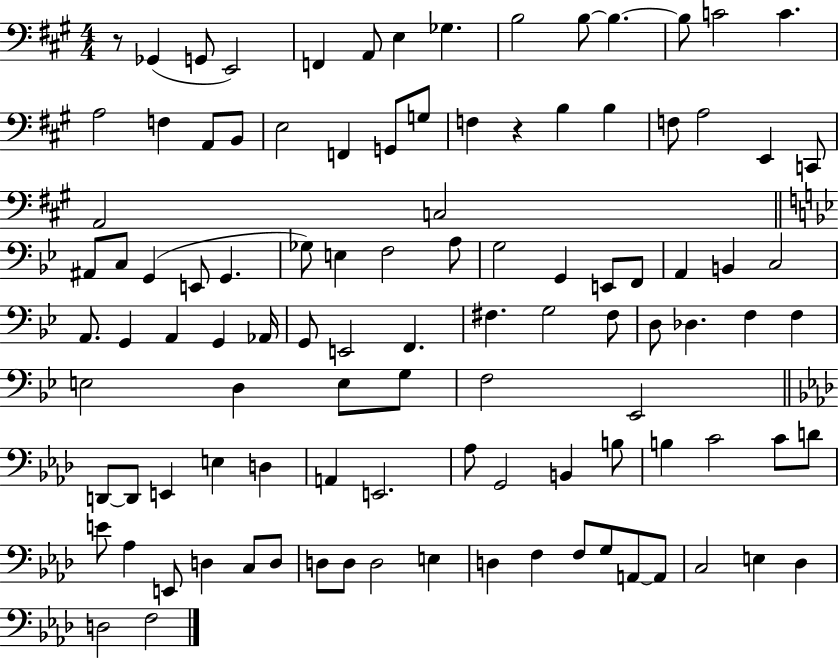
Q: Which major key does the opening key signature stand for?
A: A major